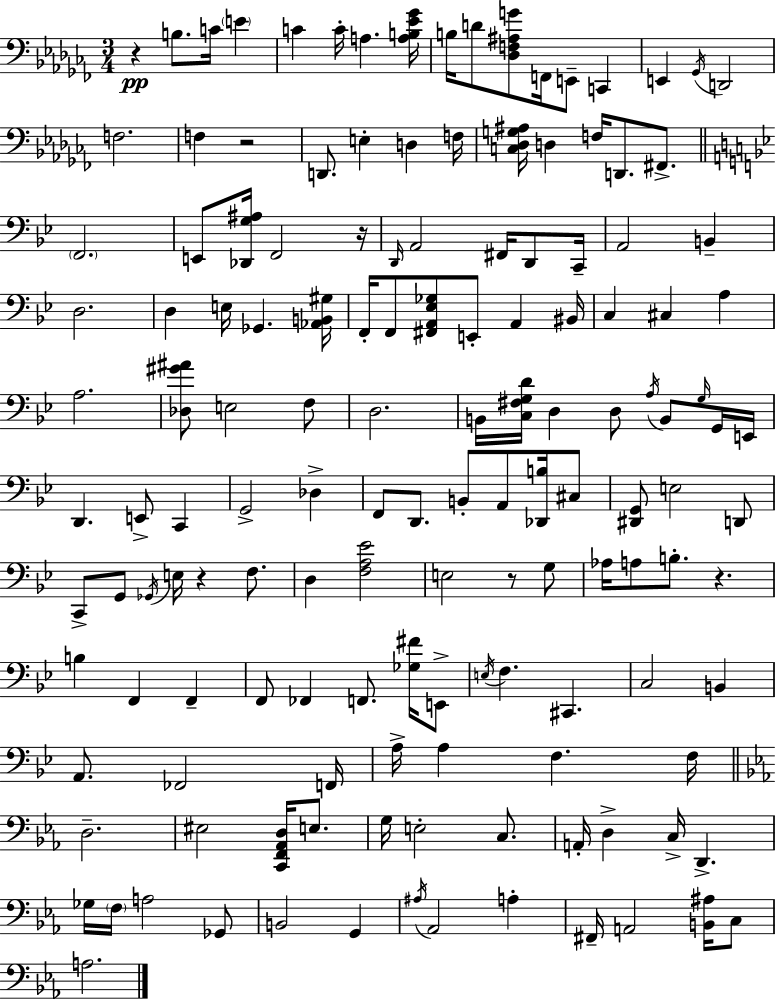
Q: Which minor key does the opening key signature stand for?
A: Ab minor